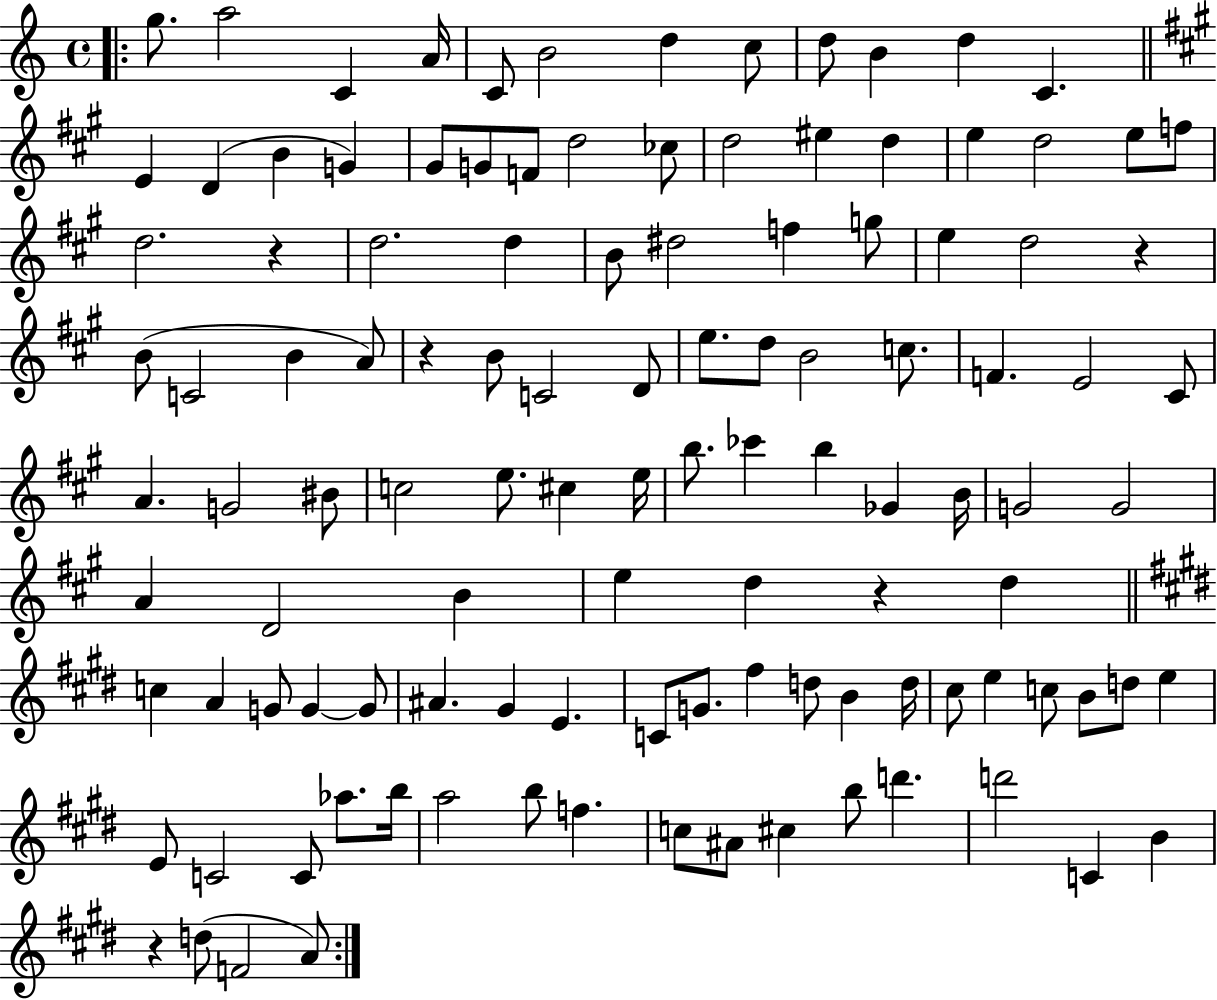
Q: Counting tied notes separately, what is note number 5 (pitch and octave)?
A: C4